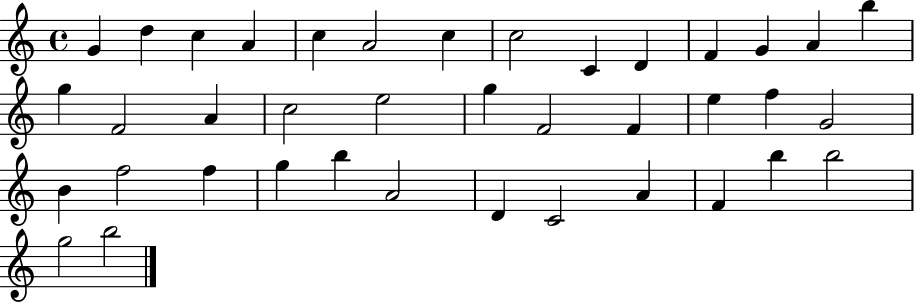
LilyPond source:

{
  \clef treble
  \time 4/4
  \defaultTimeSignature
  \key c \major
  g'4 d''4 c''4 a'4 | c''4 a'2 c''4 | c''2 c'4 d'4 | f'4 g'4 a'4 b''4 | \break g''4 f'2 a'4 | c''2 e''2 | g''4 f'2 f'4 | e''4 f''4 g'2 | \break b'4 f''2 f''4 | g''4 b''4 a'2 | d'4 c'2 a'4 | f'4 b''4 b''2 | \break g''2 b''2 | \bar "|."
}